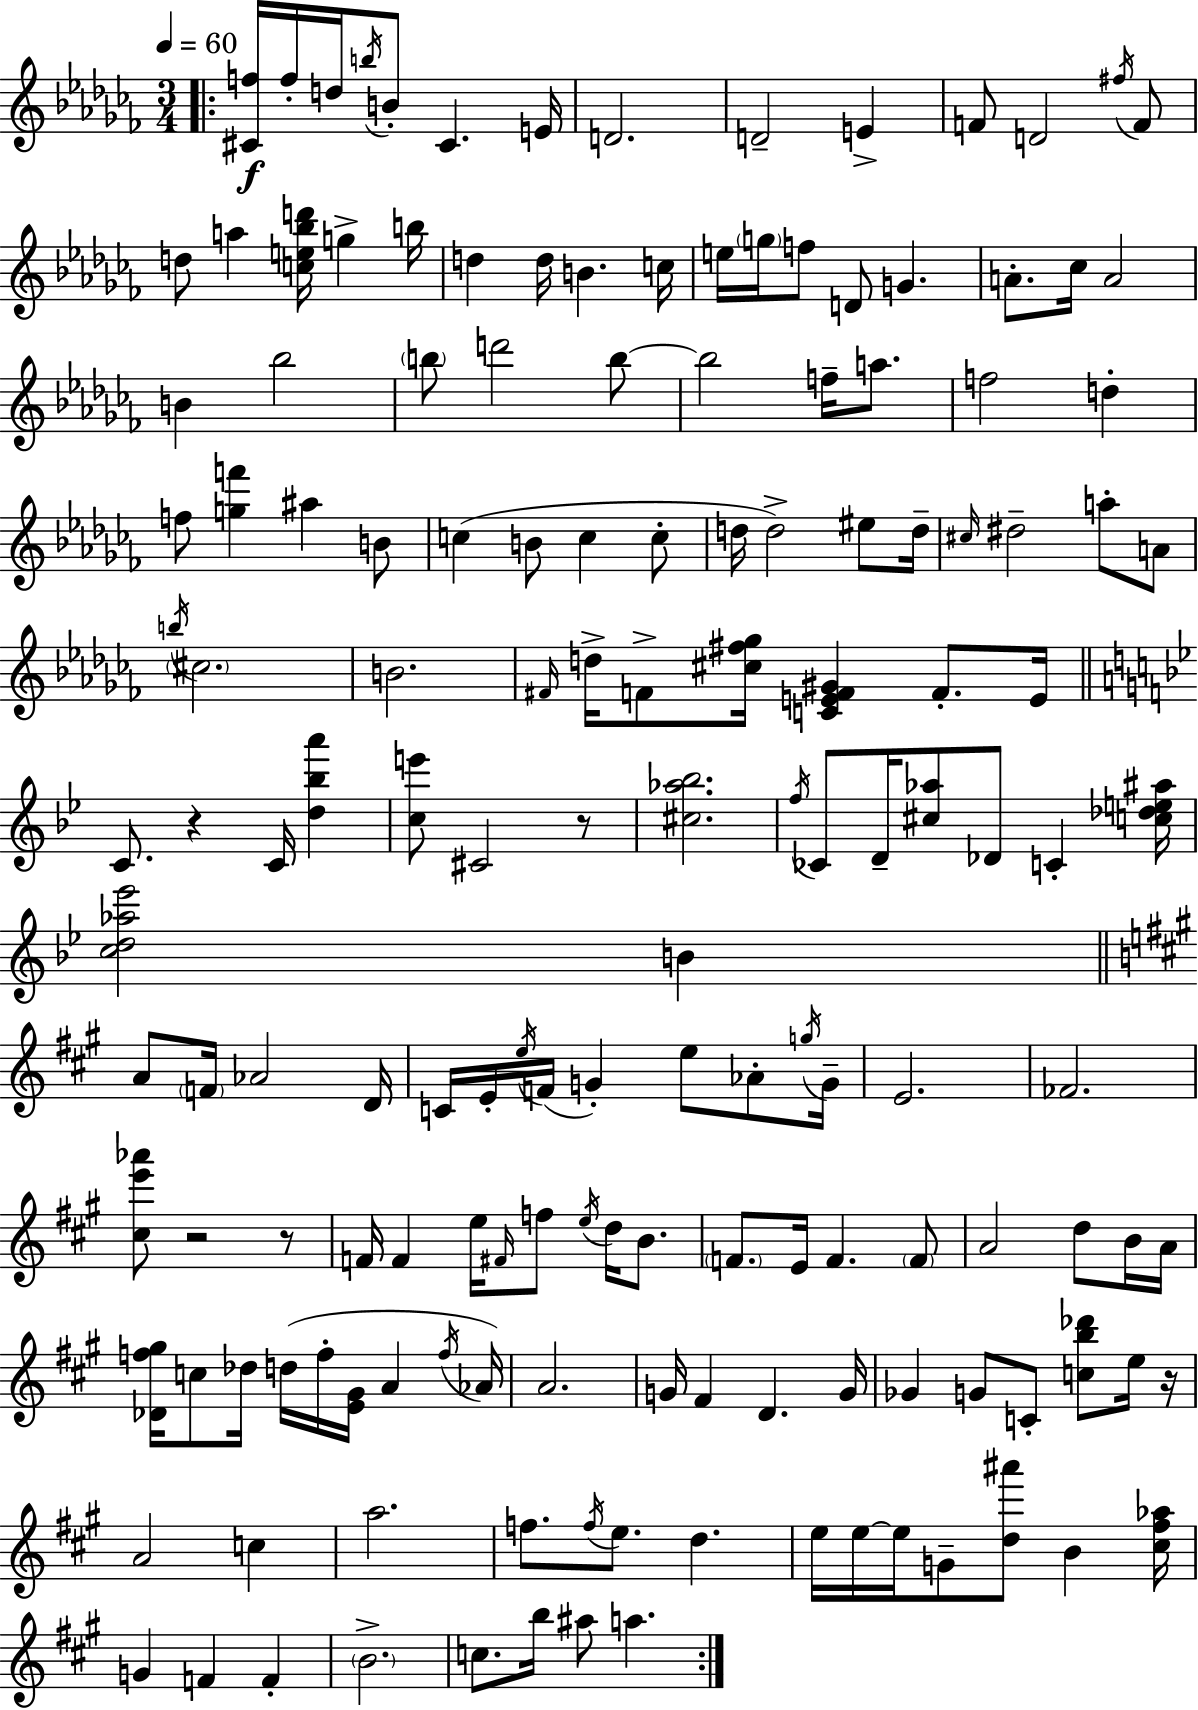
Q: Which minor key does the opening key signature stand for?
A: Ab minor